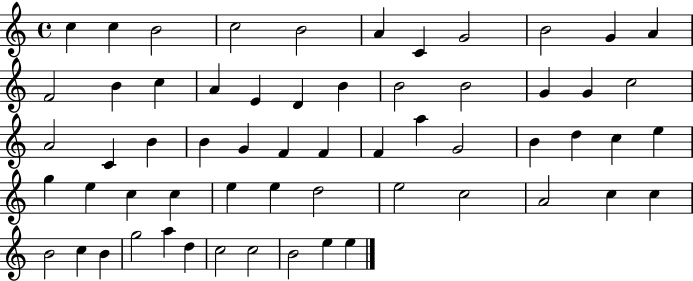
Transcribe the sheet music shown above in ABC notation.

X:1
T:
M:C
L:1/8
K:C
c2 c2 B4 | c4 B4 | A2 C2 G4 | B4 G2 A2 |
F4 B2 c2 | A2 E2 D2 B2 | B4 B4 | G2 G2 c4 |
A4 C2 B2 | B2 G2 F2 F2 | F2 a2 G4 | B2 d2 c2 e2 |
g2 e2 c2 c2 | e2 e2 d4 | e4 c4 | A4 c2 c2 |
B4 c2 B2 | g4 a2 d2 | c4 c4 | B4 e2 e2 |]